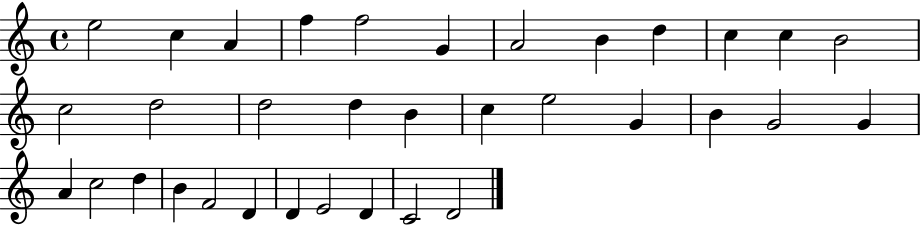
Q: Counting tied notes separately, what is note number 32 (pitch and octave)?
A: D4